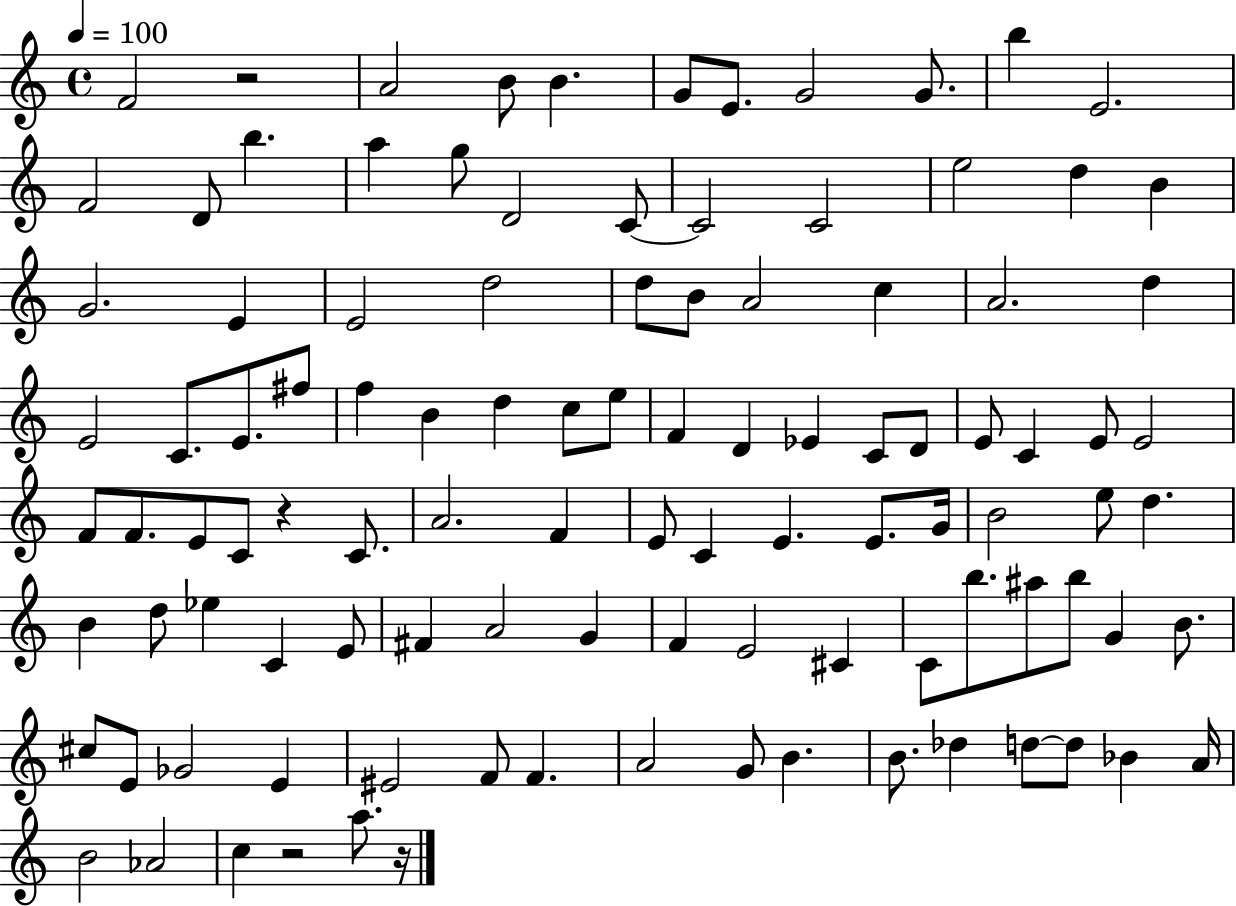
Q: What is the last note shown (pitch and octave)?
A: A5